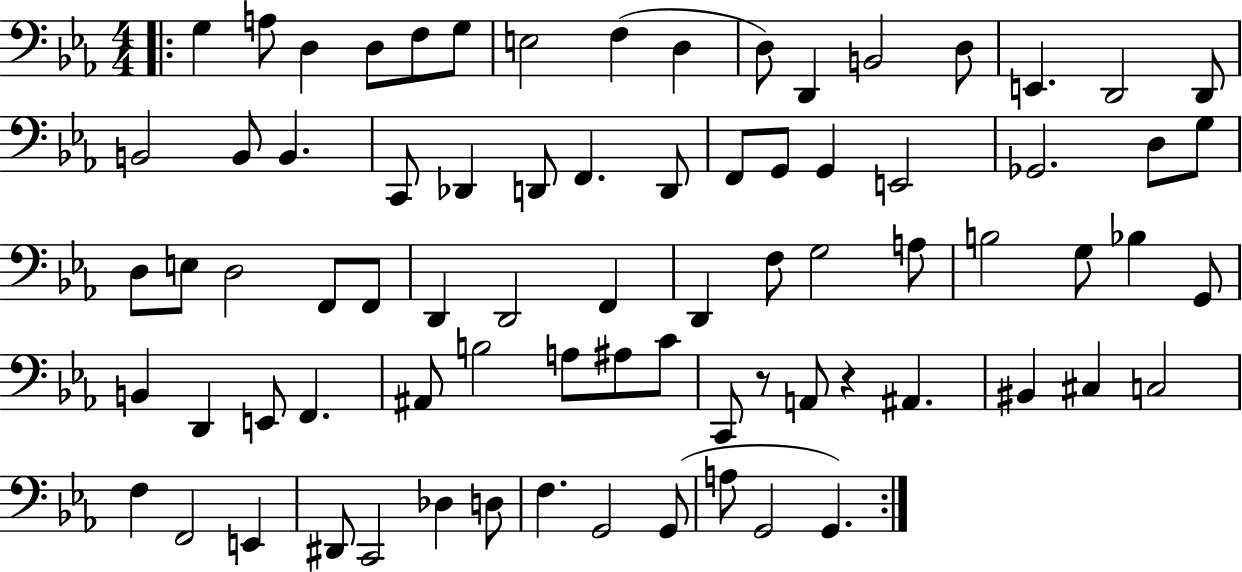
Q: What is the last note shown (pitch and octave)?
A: G2